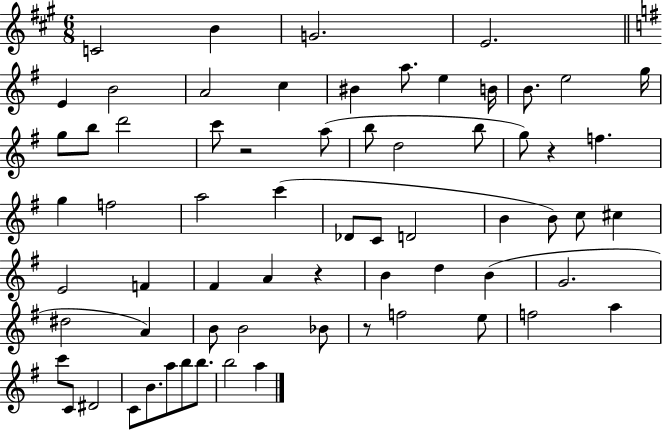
C4/h B4/q G4/h. E4/h. E4/q B4/h A4/h C5/q B#4/q A5/e. E5/q B4/s B4/e. E5/h G5/s G5/e B5/e D6/h C6/e R/h A5/e B5/e D5/h B5/e G5/e R/q F5/q. G5/q F5/h A5/h C6/q Db4/e C4/e D4/h B4/q B4/e C5/e C#5/q E4/h F4/q F#4/q A4/q R/q B4/q D5/q B4/q G4/h. D#5/h A4/q B4/e B4/h Bb4/e R/e F5/h E5/e F5/h A5/q C6/e C4/e D#4/h C4/e B4/e. A5/e B5/e B5/e. B5/h A5/q